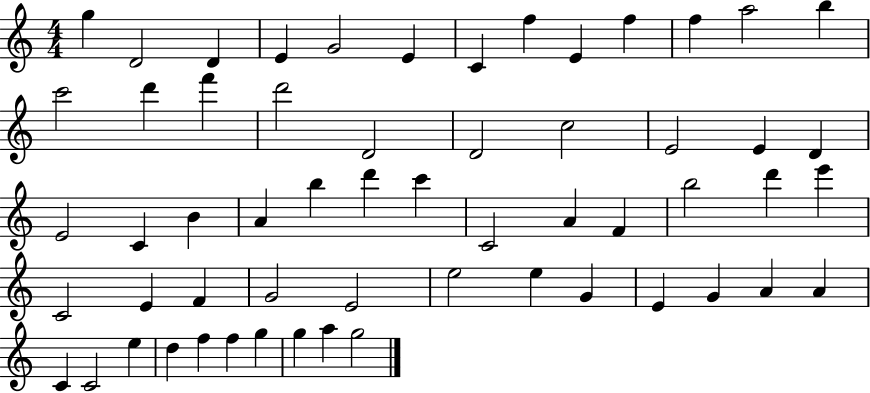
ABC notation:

X:1
T:
M:4/4
L:1/8
K:C
g2 D4 D2 | E2 G4 E2 | C2 f2 E2 f2 | f2 a4 b2 |
c'4 d'2 f'2 | d'4 D4 | D4 c4 | E4 E2 D2 |
E4 C2 B2 | A2 b2 d'2 c'2 | C4 A2 F2 | b4 d'2 e'2 |
C4 E2 F2 | G4 E4 | e4 e2 G2 | E2 G2 A2 A2 |
C2 C4 e2 | d2 f2 f2 g2 | g2 a2 g4 |]